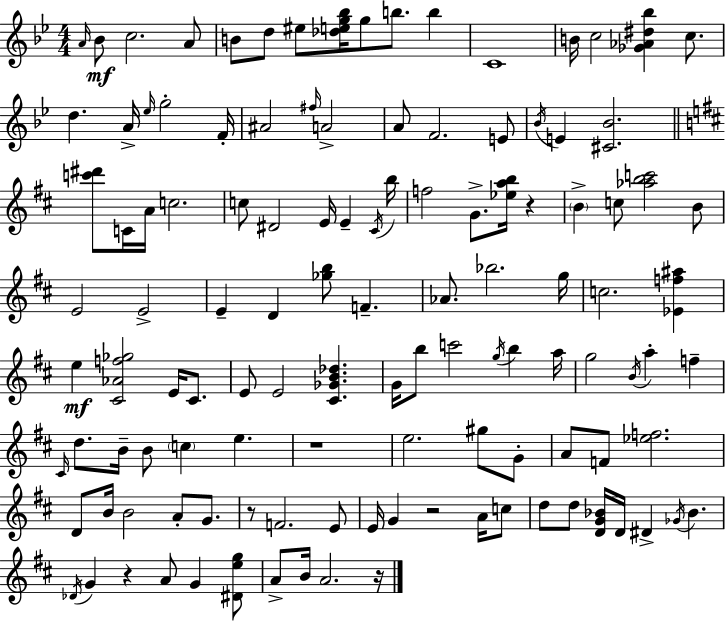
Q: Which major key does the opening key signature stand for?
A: Bb major